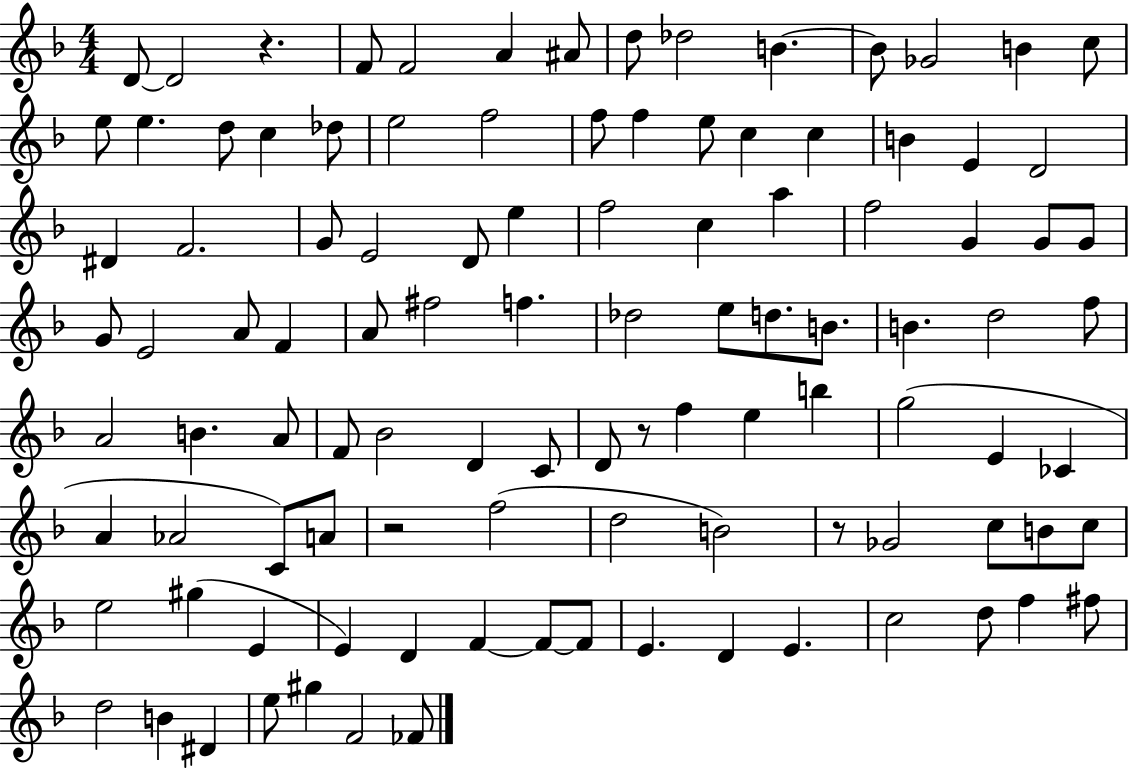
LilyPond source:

{
  \clef treble
  \numericTimeSignature
  \time 4/4
  \key f \major
  d'8~ d'2 r4. | f'8 f'2 a'4 ais'8 | d''8 des''2 b'4.~ | b'8 ges'2 b'4 c''8 | \break e''8 e''4. d''8 c''4 des''8 | e''2 f''2 | f''8 f''4 e''8 c''4 c''4 | b'4 e'4 d'2 | \break dis'4 f'2. | g'8 e'2 d'8 e''4 | f''2 c''4 a''4 | f''2 g'4 g'8 g'8 | \break g'8 e'2 a'8 f'4 | a'8 fis''2 f''4. | des''2 e''8 d''8. b'8. | b'4. d''2 f''8 | \break a'2 b'4. a'8 | f'8 bes'2 d'4 c'8 | d'8 r8 f''4 e''4 b''4 | g''2( e'4 ces'4 | \break a'4 aes'2 c'8) a'8 | r2 f''2( | d''2 b'2) | r8 ges'2 c''8 b'8 c''8 | \break e''2 gis''4( e'4 | e'4) d'4 f'4~ f'8~ f'8 | e'4. d'4 e'4. | c''2 d''8 f''4 fis''8 | \break d''2 b'4 dis'4 | e''8 gis''4 f'2 fes'8 | \bar "|."
}